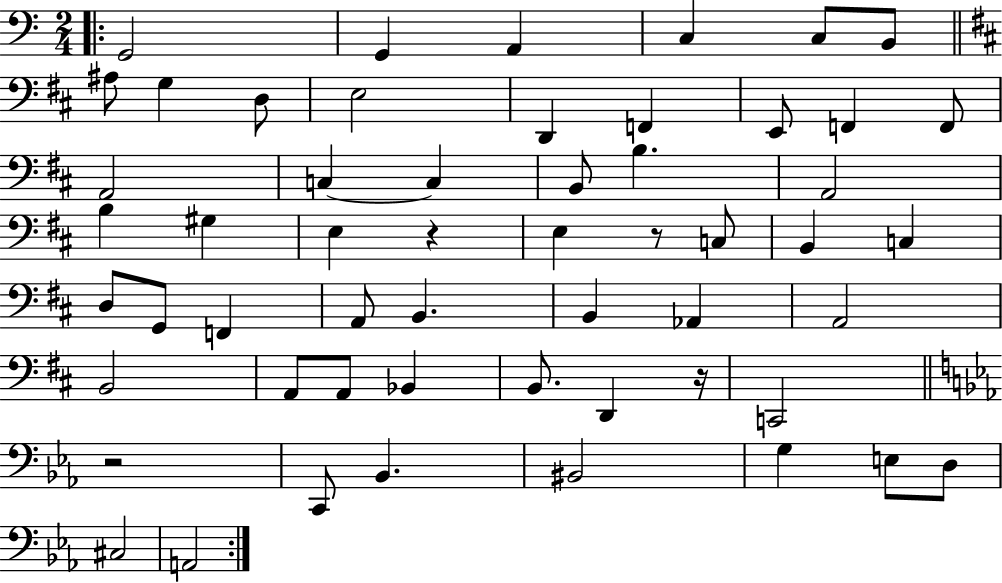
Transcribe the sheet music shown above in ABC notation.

X:1
T:
M:2/4
L:1/8
K:C clef=bass
|: G,,4 | G,,2 A,,2 | C,2 C, B,, ||
K:Bm clef=bass
^A, G,2 D, | E,4 | D,,2 =F,,2 | E,, =F,,2 =F,, |
A,,4 | =C,2- =C,2 | B,, B,3 | A,,4 |
B,2 ^G,2 | E,2 z2 | E,2 z =C, | B,,2 =C,2 |
D, G,, =F,,2 | A,, B,,3 | B,,2 _A,,2 | A,,4 |
B,,4 | A,, A,, _B,,2 | B,,3/2 D,,2 z/2 | =C,,4 ||
K:Cm clef=bass
z4 | C,, B,,3 | ^B,,4 | G,2 =E, D, |
^C,4 | =A,,4 :|